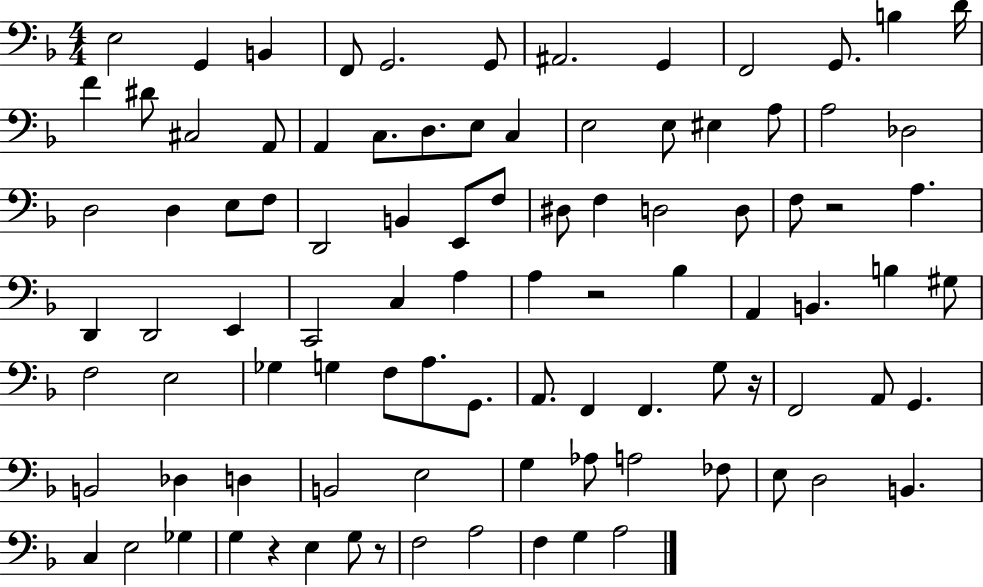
E3/h G2/q B2/q F2/e G2/h. G2/e A#2/h. G2/q F2/h G2/e. B3/q D4/s F4/q D#4/e C#3/h A2/e A2/q C3/e. D3/e. E3/e C3/q E3/h E3/e E#3/q A3/e A3/h Db3/h D3/h D3/q E3/e F3/e D2/h B2/q E2/e F3/e D#3/e F3/q D3/h D3/e F3/e R/h A3/q. D2/q D2/h E2/q C2/h C3/q A3/q A3/q R/h Bb3/q A2/q B2/q. B3/q G#3/e F3/h E3/h Gb3/q G3/q F3/e A3/e. G2/e. A2/e. F2/q F2/q. G3/e R/s F2/h A2/e G2/q. B2/h Db3/q D3/q B2/h E3/h G3/q Ab3/e A3/h Fb3/e E3/e D3/h B2/q. C3/q E3/h Gb3/q G3/q R/q E3/q G3/e R/e F3/h A3/h F3/q G3/q A3/h